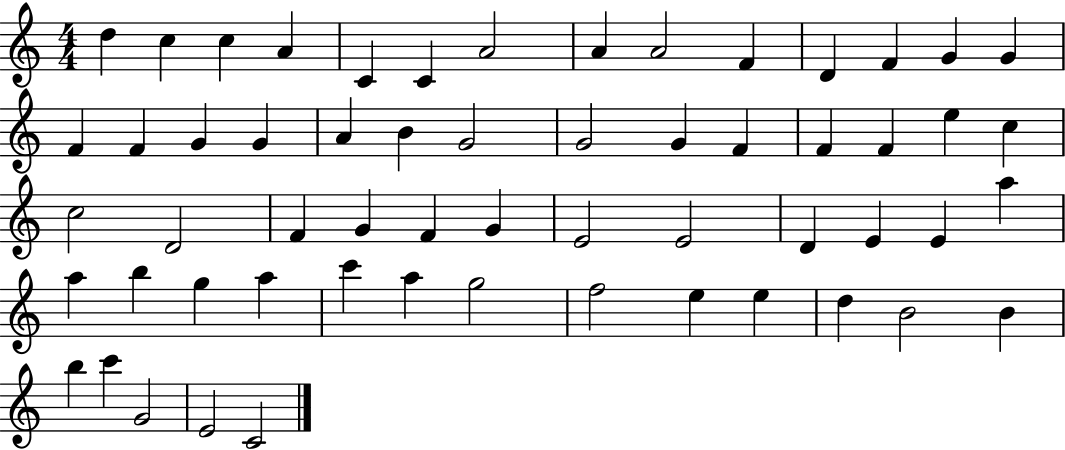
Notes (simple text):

D5/q C5/q C5/q A4/q C4/q C4/q A4/h A4/q A4/h F4/q D4/q F4/q G4/q G4/q F4/q F4/q G4/q G4/q A4/q B4/q G4/h G4/h G4/q F4/q F4/q F4/q E5/q C5/q C5/h D4/h F4/q G4/q F4/q G4/q E4/h E4/h D4/q E4/q E4/q A5/q A5/q B5/q G5/q A5/q C6/q A5/q G5/h F5/h E5/q E5/q D5/q B4/h B4/q B5/q C6/q G4/h E4/h C4/h